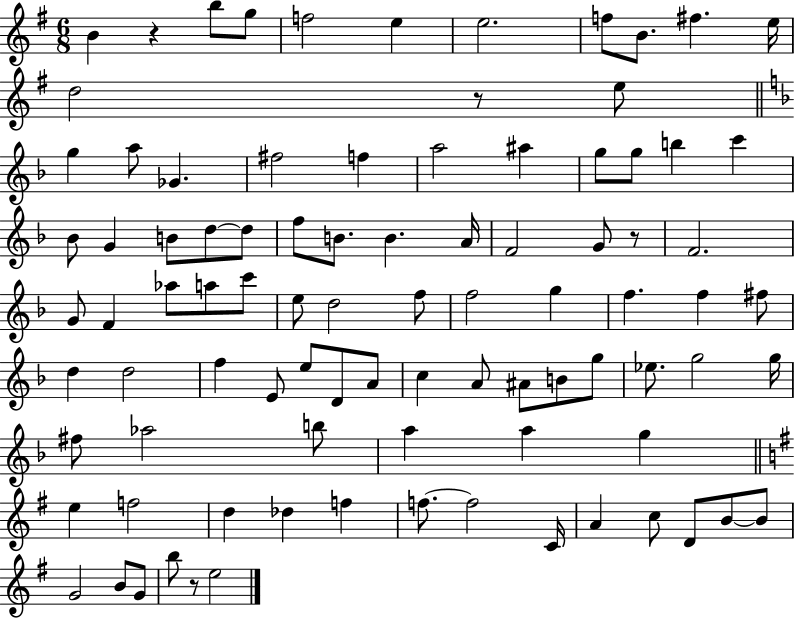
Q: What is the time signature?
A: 6/8